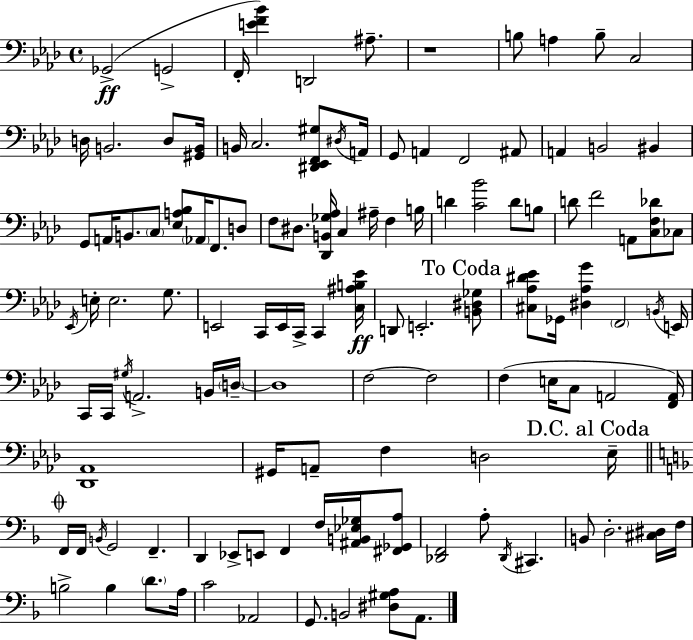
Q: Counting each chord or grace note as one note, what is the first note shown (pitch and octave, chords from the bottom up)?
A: Gb2